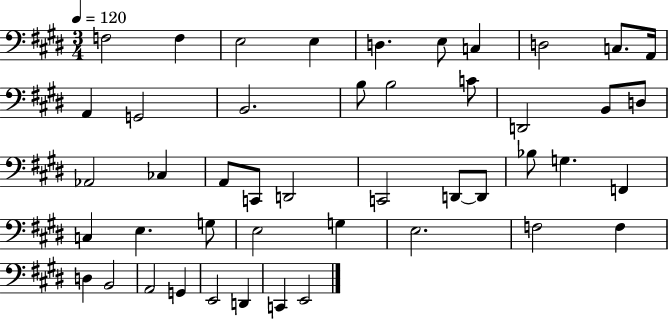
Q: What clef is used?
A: bass